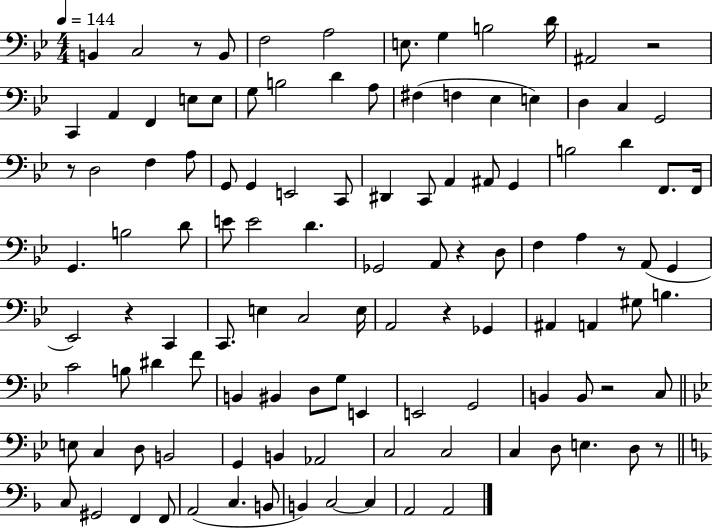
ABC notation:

X:1
T:
M:4/4
L:1/8
Q:1/4=144
K:Bb clef=bass
=B,,2 C,4 z =B,, | F,4 A,4 | =E,3/2 G,2 =B,4 D/2 | ^A,,4 z4 |
C,,2 A,,2 F,,2 =E, =E, | G, =B,4 D2 A, | (^F,2 =F,2 E,2 =E,2) | D,2 C,2 G,,4 |
z D,4 F,2 A, | G,, G,,2 =E,,4 C,, | ^D,,2 C,, A,,2 ^A,, G,,2 | =B,4 D2 F,,3/2 F,,/2 |
G,,3 =B,4 D | =E =E4 D3 | _G,,4 A,, z2 D, | F,2 A,2 z (A,, G,,2 |
E,,4) z2 C,,2 | C,,3/2 =E,2 C,4 =E,/2 | A,,4 z2 _G,,2 | ^A,,2 =A,,2 ^G, =B,3 |
C4 =B, ^D2 F | =B,,2 ^B,,2 D, G, =E,,2 | =E,,4 G,,4 | =B,,2 =B,, z4 C, ||
K:Bb clef=bass
=E, C,2 D, =B,,4 | G,,2 =B,,2 _A,,4 | C,4 C,4 | C,2 D, =E,3 D, z ||
K:F clef=bass
C, ^G,,4 F,,2 F,, | (A,,4 C,3 =B,, | =B,,2) C,4- C,2 | A,,4 A,,4 |]